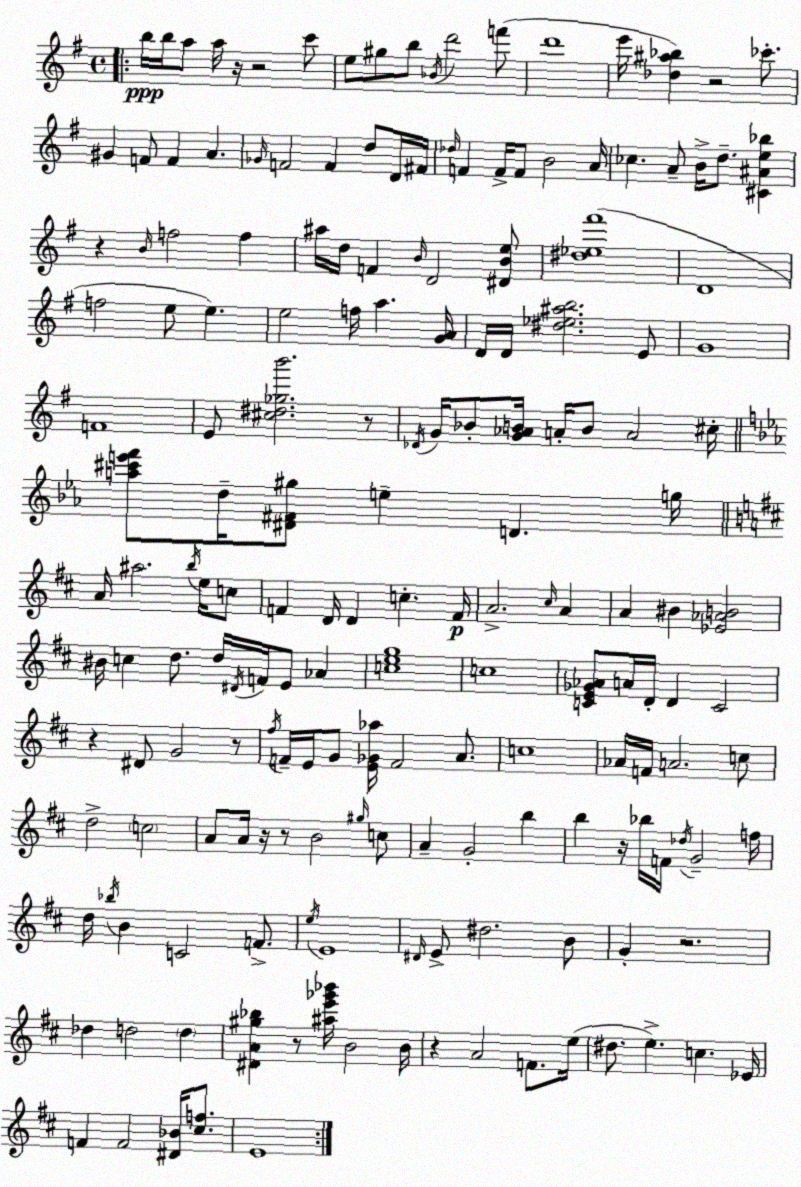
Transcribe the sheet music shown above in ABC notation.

X:1
T:
M:C
L:1/8
K:Em
|: !ppp!b/2 b/2 a a/2 z/2 z4 c' | e ^g b {/_B/2} d'4 (=f' | d'8 | e'/2 [_d^a_b]2) z4 ._c'3/2 |
^G2 =F =F2 A3 | {_G/2} =F4 =F2 d D/2 ^F/2 | {_d/2} =F2 !accent!=F/2 =F B4 A/2 | _c3 !tenuto!A !accent!B/2 !tenuto!d3/2 [^C^Ae_b]2 |
z2 {B/2} =f4 =f2 | ^a/2 d/2 =F2 {B/2} D4 [^DBe] | ([^d_ef']8 | D8 |
=f4 e e3) | e4 =f/2 a3 [GA]/2 | D/2 D/2 [^d_e^ab]6 =E | G8 |
=F8 | E [^c^d_gb']6 z | {/_D/2} G/2 ._B [G_A=B]/2 .=A/2 =B =A4 .^c/2 ||
K:Cm
[=a^c'=e'f'] !tenuto!d/2 [^D^F^g] !tenuto!=e2 =D3 =g/2 ||
K:D
A/2 ^a6 {/b/2} e/2 =c | =F2 D/2 D2 .=c3 !p!=F/2 | !accent!A6 {c/2} A2 | A2 ^B2 [_E_A=B]4 |
^B/2 =c2 d3/2 d/2 {/^D/2} =F/2 E _A2 | [=ceg]8 | =c8 | [=CE_G_A] =A/2 .D/2 D2 =C4 |
z2 ^D G4 z | {/f/2} !tenuto!=F/2 E/2 G [E_G_a]/2 =F4 =A3/2 | =c8 | _A/2 =F/2 =A6 =c |
!accent!d4 =c4 | A A/2 z/2 z B4 {^g/2} =c | !tenuto!A2 .G4 b2 | b2 z/2 _b/2 =F/2 {/_d/2} !tenuto!G4 =f/2 |
d/2 {/_b/2} =B2 =C4 !accent!=F3/2 | {/e/2} E8 | {^D/2} !accent!E ^d6 B | .G2 z6 |
_d2 =d4 =d2 | [^DA^g_b]2 z [^ae'_g'_b']/2 =B4 =B/2 | z2 A4 =F3/2 (e/2 | ^d3/2 !accent!e3) =c3 _E/2 |
=F2 =F4 [^D_B]/2 [c=f]3/2 | E8 :|